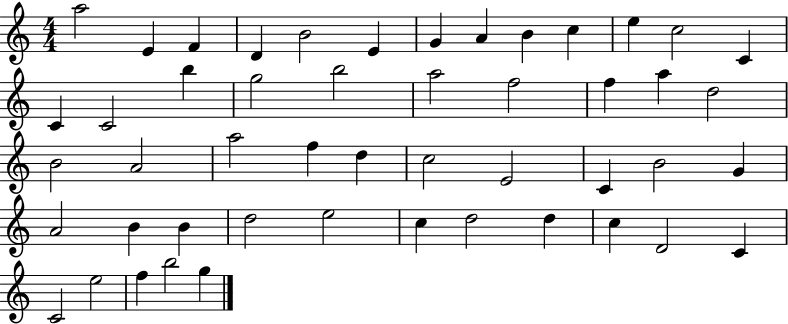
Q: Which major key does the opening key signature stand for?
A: C major